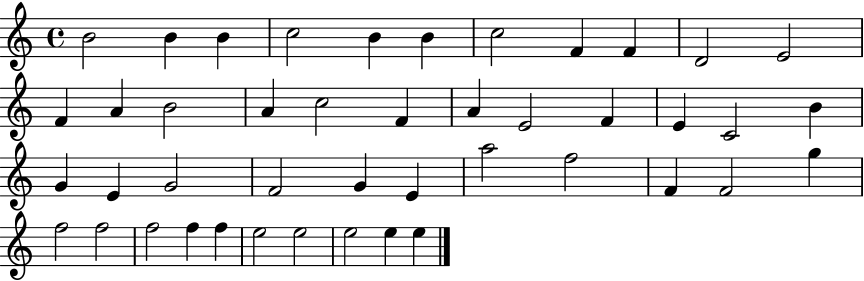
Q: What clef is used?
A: treble